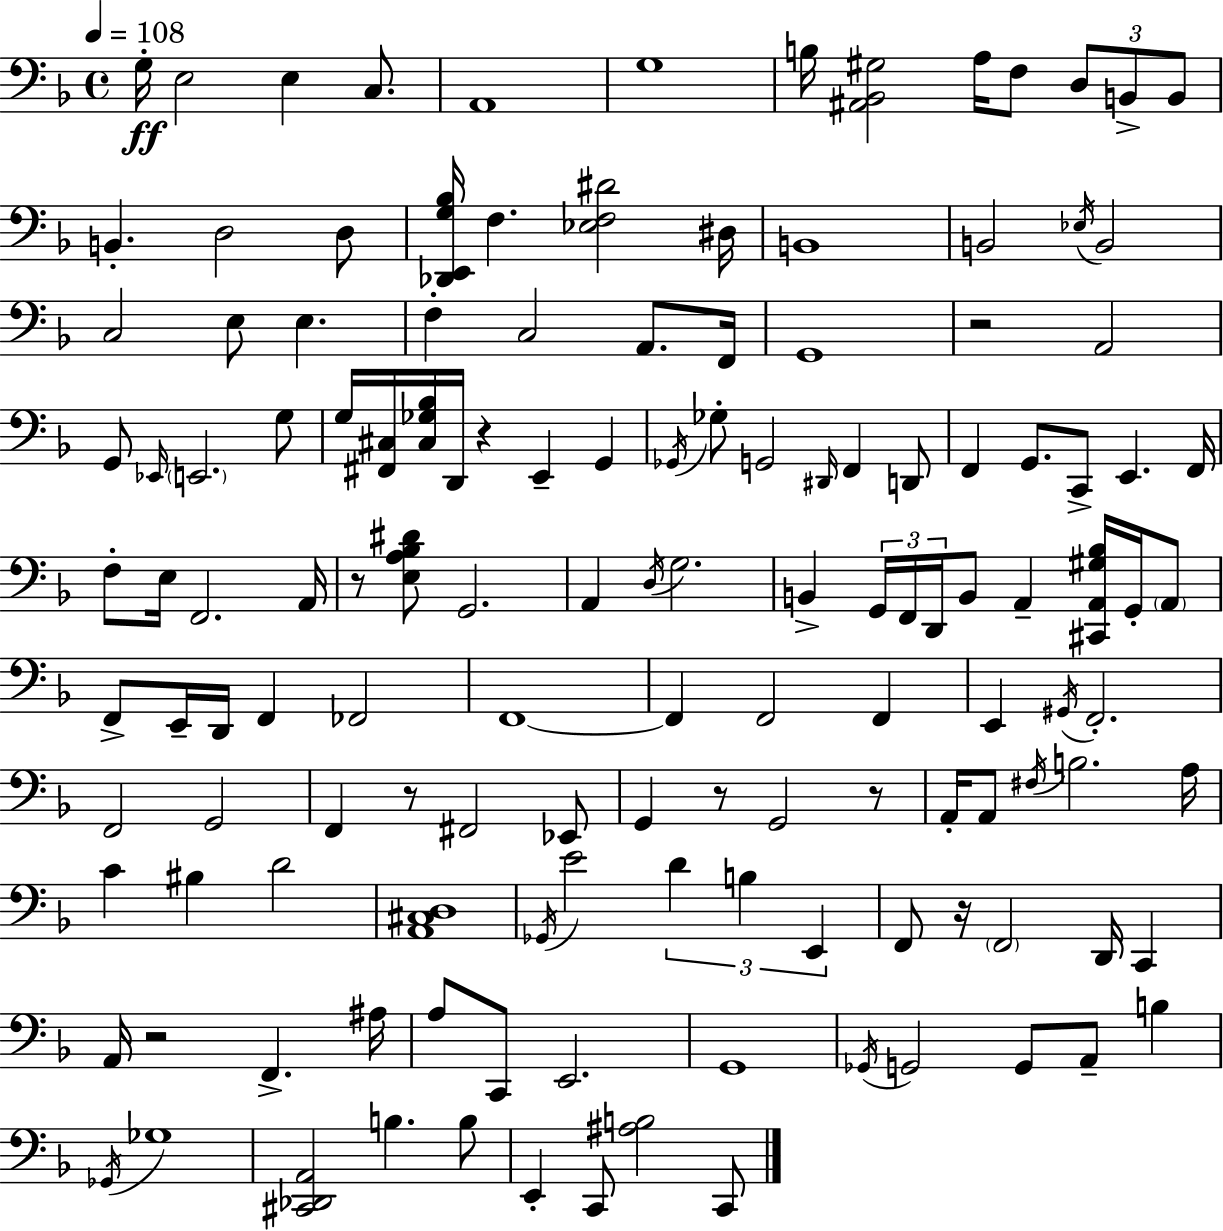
{
  \clef bass
  \time 4/4
  \defaultTimeSignature
  \key f \major
  \tempo 4 = 108
  g16-.\ff e2 e4 c8. | a,1 | g1 | b16 <ais, bes, gis>2 a16 f8 \tuplet 3/2 { d8 b,8-> b,8 } | \break b,4.-. d2 d8 | <des, e, g bes>16 f4. <ees f dis'>2 dis16 | b,1 | b,2 \acciaccatura { ees16 } b,2 | \break c2 e8 e4. | f4-. c2 a,8. f,16 | g,1 | r2 a,2 | \break g,8 \grace { ees,16 } \parenthesize e,2. g8 | g16 <fis, cis>16 <cis ges bes>16 d,16 r4 e,4-- g,4 | \acciaccatura { ges,16 } ges8-. g,2 \grace { dis,16 } f,4 d,8 | f,4 g,8. c,8-> e,4. f,16 | \break f8-. e16 f,2. a,16 | r8 <e a bes dis'>8 g,2. | a,4 \acciaccatura { d16 } g2. | b,4-> \tuplet 3/2 { g,16 f,16 d,16 } b,8 a,4-- <cis, a, gis bes>16 g,16-. \parenthesize a,8 | \break f,8-> e,16-- d,16 f,4 fes,2 | f,1~ | f,4 f,2 f,4 | e,4 \acciaccatura { gis,16 } f,2.-. | \break f,2 g,2 | f,4 r8 fis,2 ees,8 | g,4 r8 g,2 r8 | a,16-. a,8 \acciaccatura { fis16 } b2. a16 | \break c'4 bis4 d'2 | <a, cis d>1 | \acciaccatura { ges,16 } e'2 \tuplet 3/2 { d'4 b4 e,4 } | f,8 r16 \parenthesize f,2 d,16 c,4 | \break a,16 r2 f,4.-> ais16 | a8 c,8 e,2. | g,1 | \acciaccatura { ges,16 } g,2 g,8 a,8-- b4 | \break \acciaccatura { ges,16 } ges1 | <cis, des, a,>2 b4. b8 | e,4-. c,8 <ais b>2 c,8 | \bar "|."
}